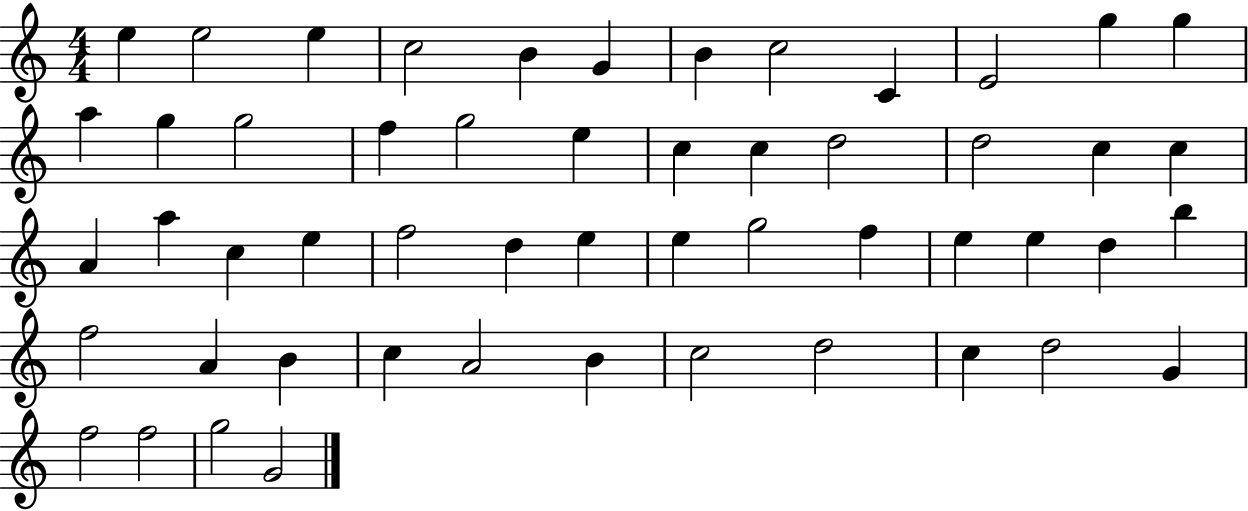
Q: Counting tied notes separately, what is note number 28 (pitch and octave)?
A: E5